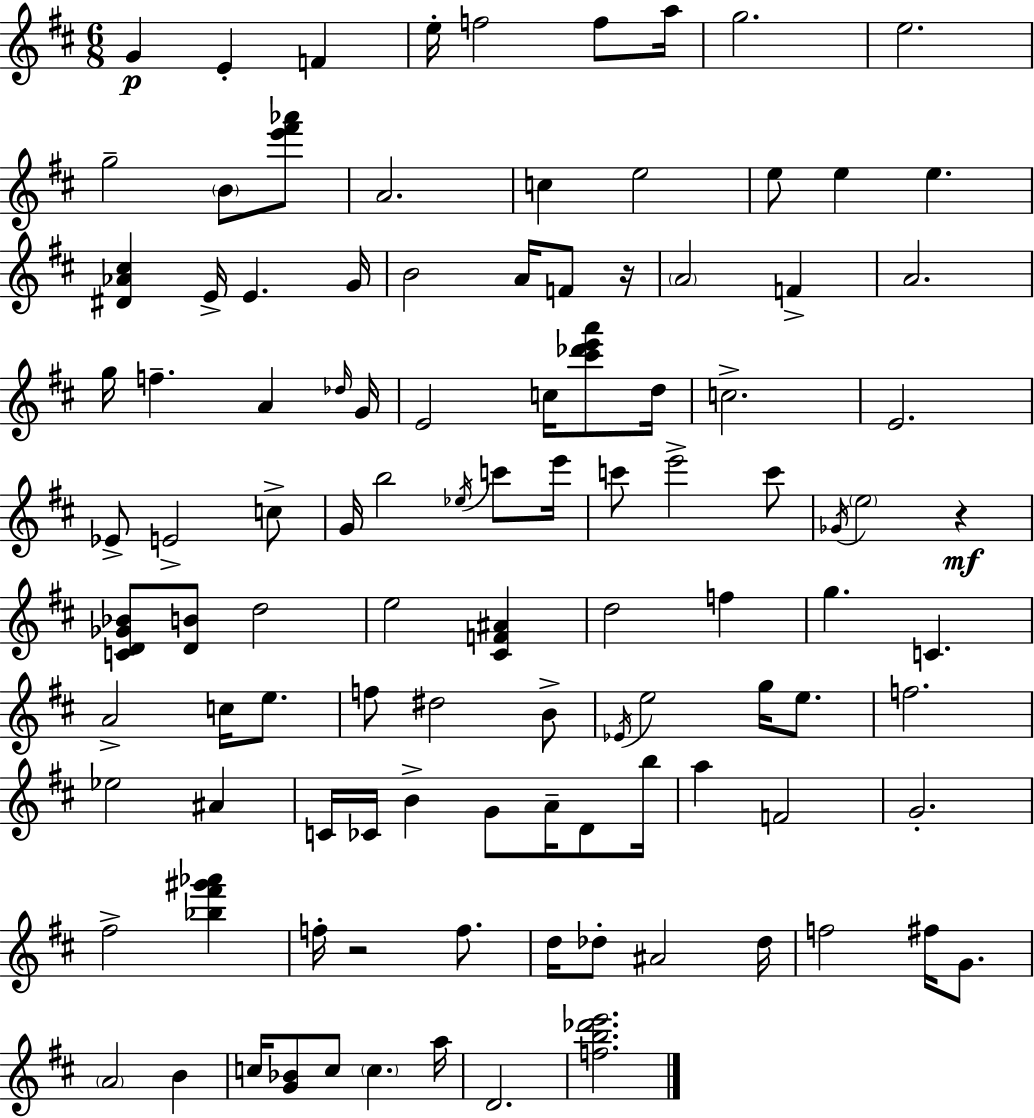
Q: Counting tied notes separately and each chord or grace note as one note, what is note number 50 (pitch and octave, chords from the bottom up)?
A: C6